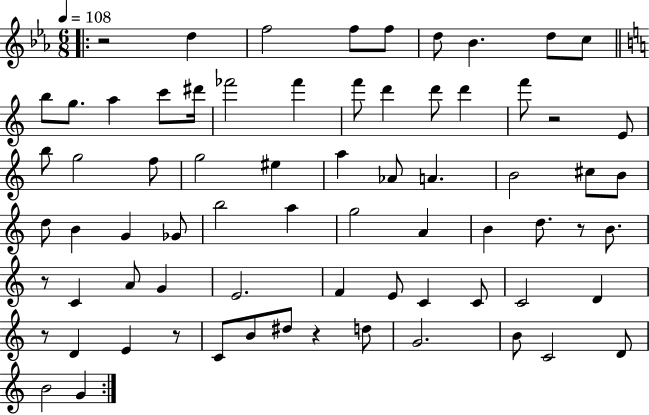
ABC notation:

X:1
T:
M:6/8
L:1/8
Q:1/4=108
K:Eb
|: z4 d2 | f4 f f | d B3 d c ||
K:C
b g3/2 a2 c' ^d'/2 | _f'4 _f'2 | f' d'2 d' d'2 | f' z4 E |
b g4 f | g4 ^e2 | a2 _A =A3 | B4 ^c B |
d B2 G2 _G | b4 a2 | g4 A2 | B2 d3/2 z B3/2 |
z C2 A G2 | E6 | F2 E C2 C | C4 D2 |
z D2 E2 z | C B ^d z2 =d | G6 | B C4 D |
B4 G2 :|